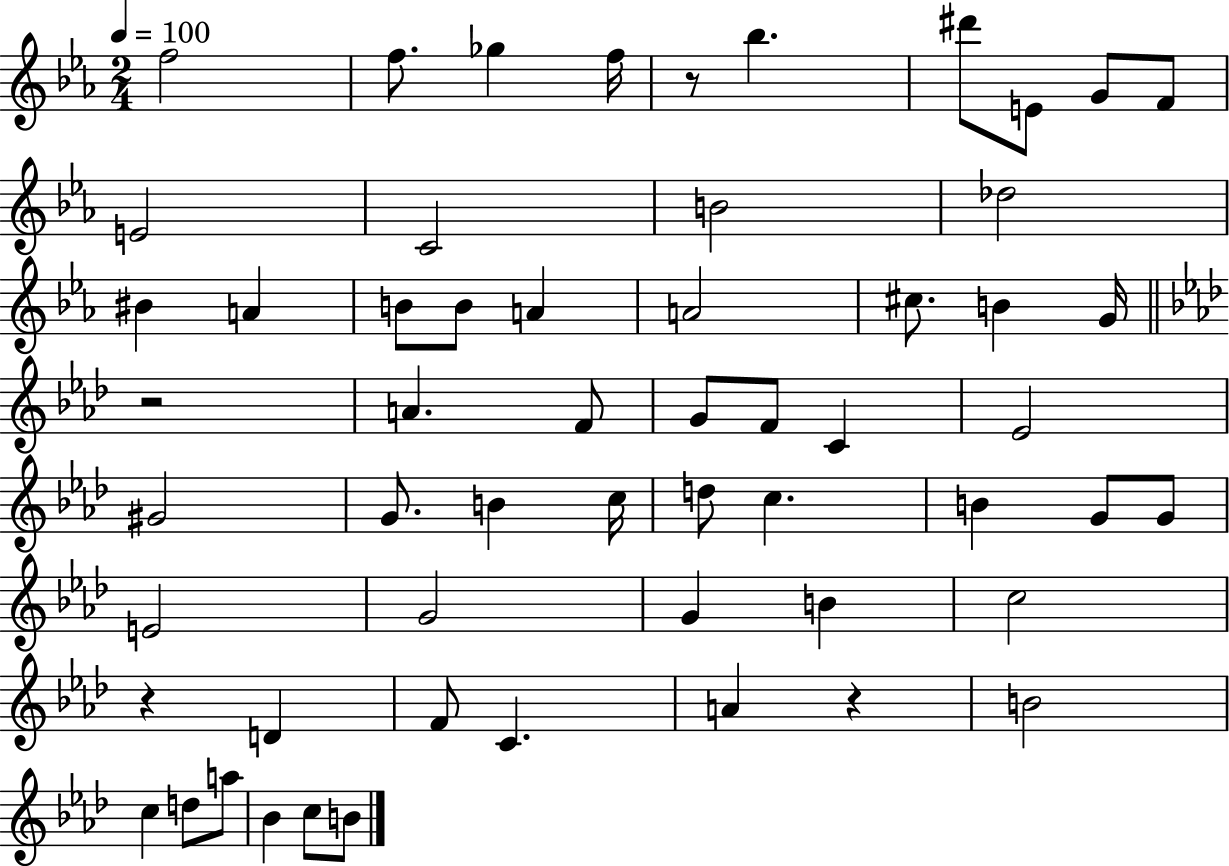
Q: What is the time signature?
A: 2/4